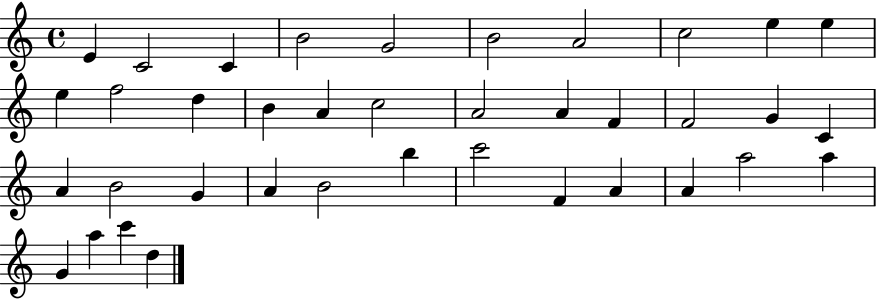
{
  \clef treble
  \time 4/4
  \defaultTimeSignature
  \key c \major
  e'4 c'2 c'4 | b'2 g'2 | b'2 a'2 | c''2 e''4 e''4 | \break e''4 f''2 d''4 | b'4 a'4 c''2 | a'2 a'4 f'4 | f'2 g'4 c'4 | \break a'4 b'2 g'4 | a'4 b'2 b''4 | c'''2 f'4 a'4 | a'4 a''2 a''4 | \break g'4 a''4 c'''4 d''4 | \bar "|."
}